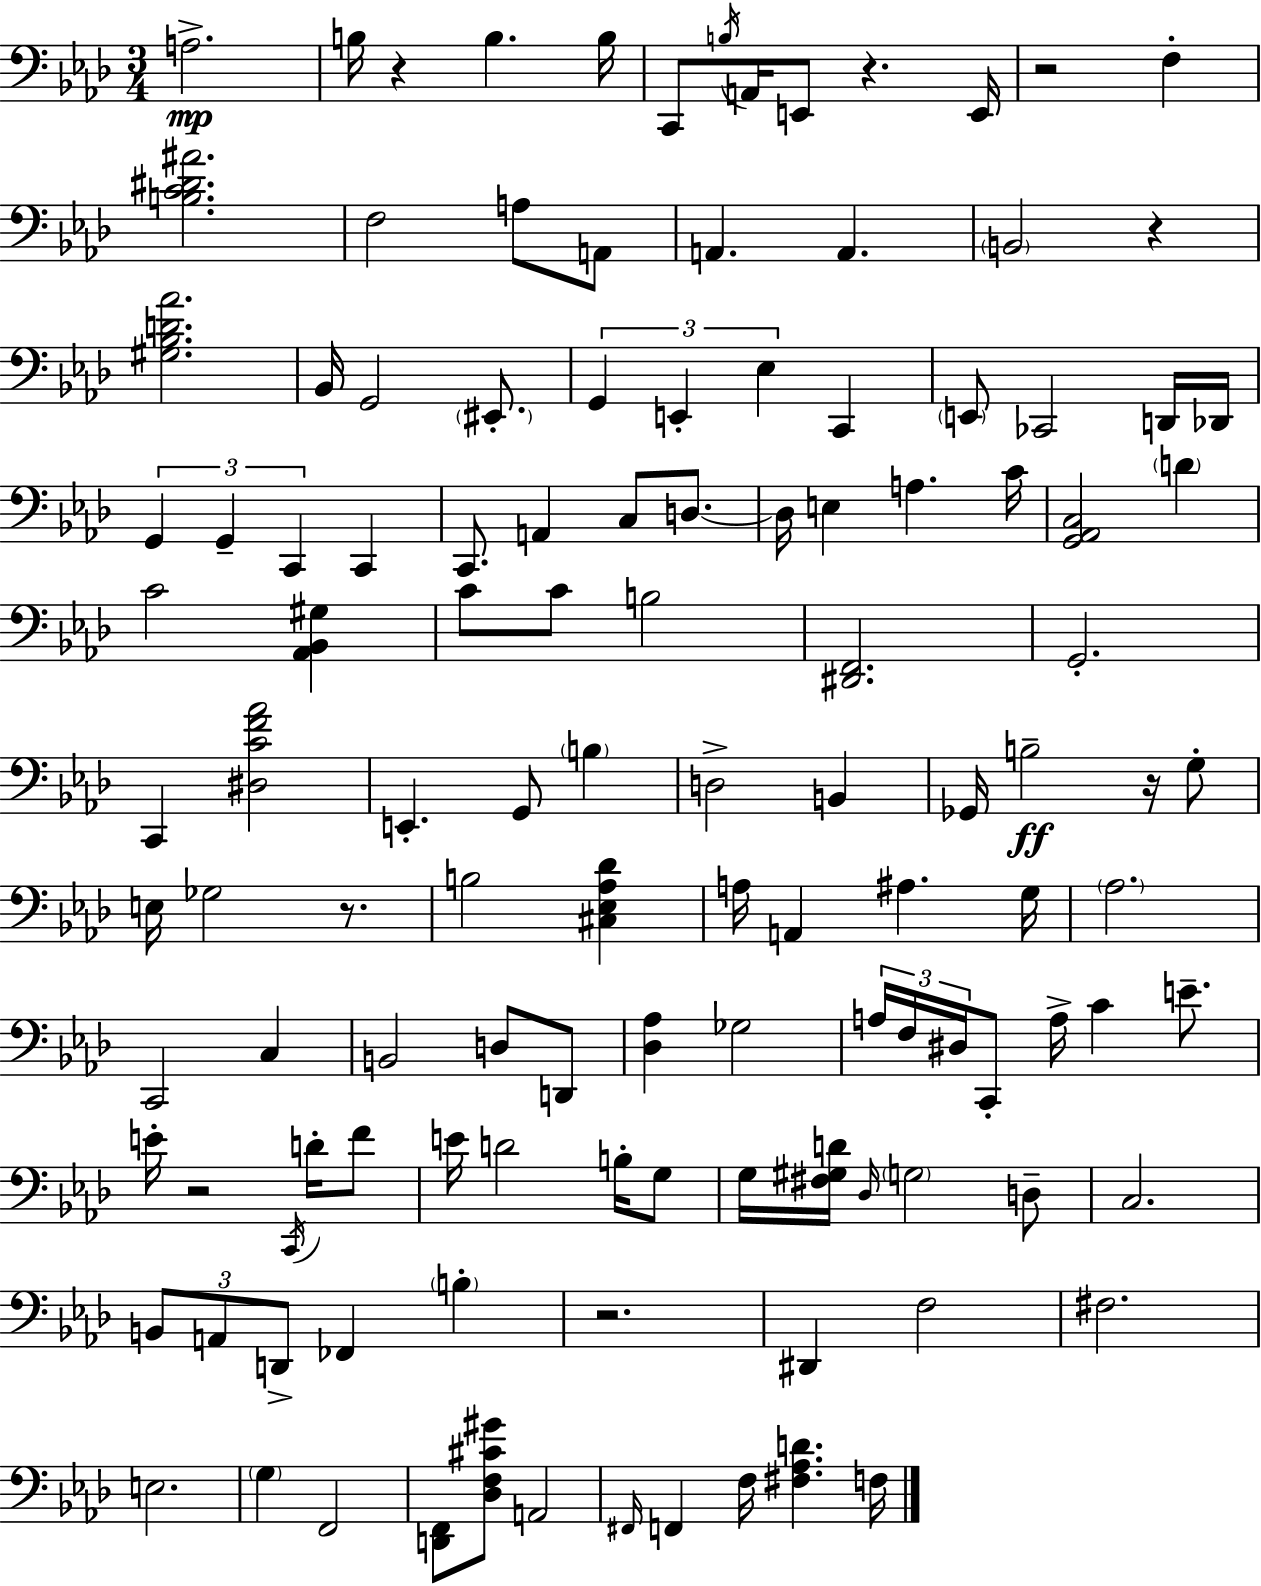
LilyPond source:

{
  \clef bass
  \numericTimeSignature
  \time 3/4
  \key aes \major
  a2.->\mp | b16 r4 b4. b16 | c,8 \acciaccatura { b16 } a,16 e,8 r4. e,16 | r2 f4-. | \break <b c' dis' ais'>2. | f2 a8 a,8 | a,4. a,4. | \parenthesize b,2 r4 | \break <gis bes d' aes'>2. | bes,16 g,2 \parenthesize eis,8.-. | \tuplet 3/2 { g,4 e,4-. ees4 } c,4 | \parenthesize e,8 ces,2 d,16 des,16 | \break \tuplet 3/2 { g,4 g,4-- c,4 } c,4 | c,8. a,4 c8 d8.~ | d16 e4 a4. c'16 | <g, aes, c>2 \parenthesize d'4 | \break c'2 <aes, bes, gis>4 | c'8 c'8 b2 | <dis, f,>2. | g,2.-. | \break c,4 <dis c' f' aes'>2 | e,4.-. g,8 \parenthesize b4 | d2-> b,4 | ges,16 b2--\ff r16 g8-. | \break e16 ges2 r8. | b2 <cis ees aes des'>4 | a16 a,4 ais4. g16 | \parenthesize aes2. | \break c,2 c4 | b,2 d8 d,8 | <des aes>4 ges2 | \tuplet 3/2 { a16 f16 dis16 } c,8-. a16-> c'4 e'8.-- | \break e'16-. r2 \acciaccatura { c,16 } d'16-. f'8 | e'16 d'2 b16-. g8 | g16 <fis gis d'>16 \grace { des16 } \parenthesize g2 d8-- | c2. | \break \tuplet 3/2 { b,8 a,8 d,8-> } fes,4 \parenthesize b4-. | r2. | dis,4 f2 | fis2. | \break e2. | \parenthesize g4 f,2 | <d, f,>8 <des f cis' gis'>8 a,2 | \grace { fis,16 } f,4 f16 <fis aes d'>4. f16 | \break \bar "|."
}